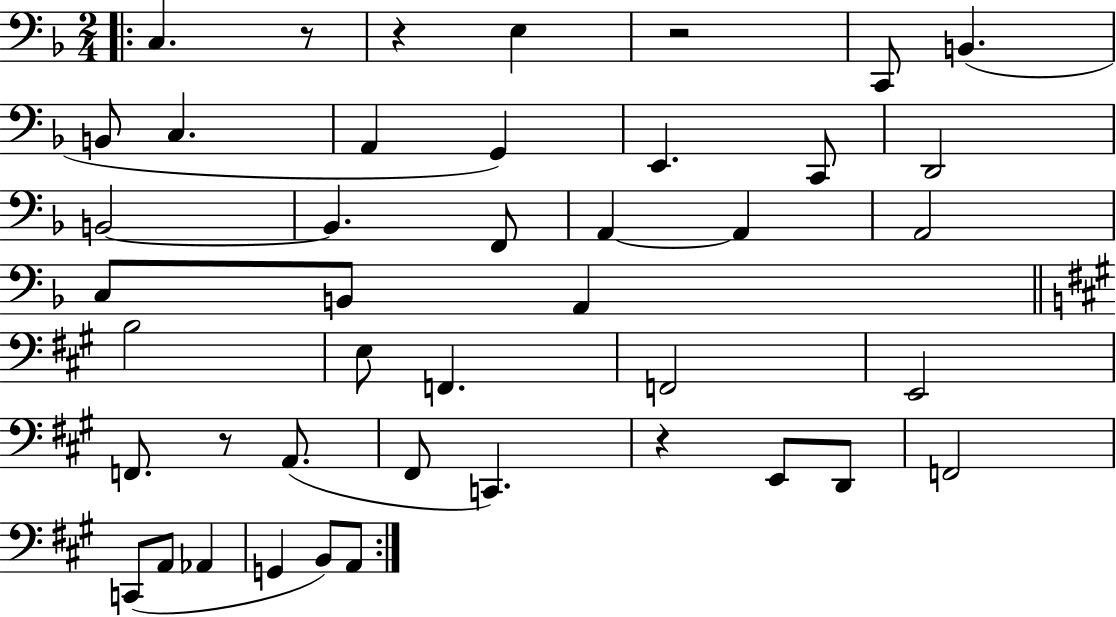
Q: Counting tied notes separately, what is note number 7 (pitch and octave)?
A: A2